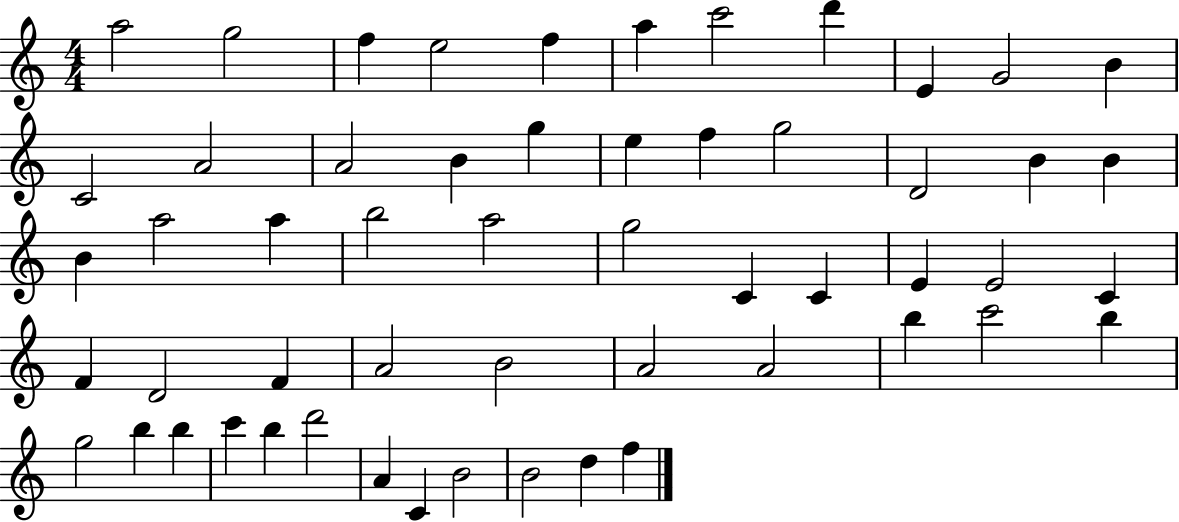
{
  \clef treble
  \numericTimeSignature
  \time 4/4
  \key c \major
  a''2 g''2 | f''4 e''2 f''4 | a''4 c'''2 d'''4 | e'4 g'2 b'4 | \break c'2 a'2 | a'2 b'4 g''4 | e''4 f''4 g''2 | d'2 b'4 b'4 | \break b'4 a''2 a''4 | b''2 a''2 | g''2 c'4 c'4 | e'4 e'2 c'4 | \break f'4 d'2 f'4 | a'2 b'2 | a'2 a'2 | b''4 c'''2 b''4 | \break g''2 b''4 b''4 | c'''4 b''4 d'''2 | a'4 c'4 b'2 | b'2 d''4 f''4 | \break \bar "|."
}